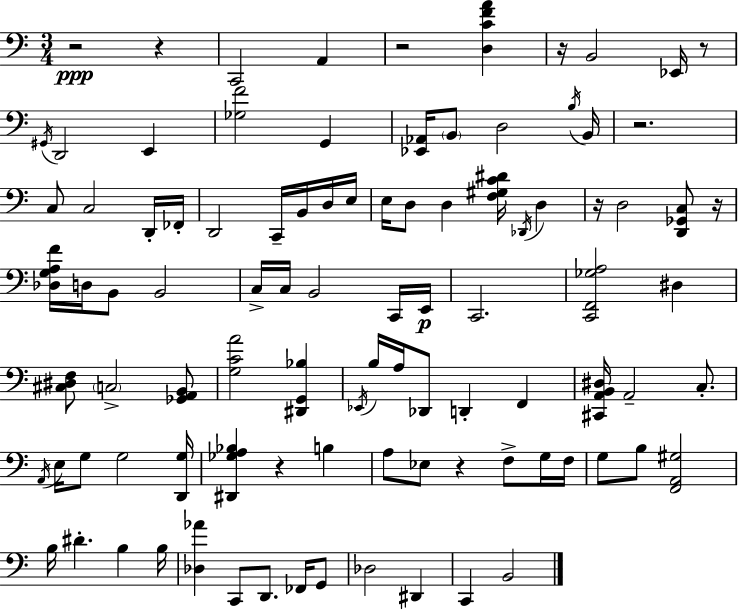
{
  \clef bass
  \numericTimeSignature
  \time 3/4
  \key c \major
  r2\ppp r4 | c,2 a,4 | r2 <d c' f' a'>4 | r16 b,2 ees,16 r8 | \break \acciaccatura { gis,16 } d,2 e,4 | <ges f'>2 g,4 | <ees, aes,>16 \parenthesize b,8 d2 \acciaccatura { b16 } b,16 | r2. | \break c8 c2 d,16-. fes,16-. | d,2 c,16-- b,16 d16 e16 | e16 d8 d4 <f gis c' dis'>16 \acciaccatura { des,16 } d4 | r16 d2 <d, ges, c>8 r16 | \break <des g a f'>16 d16 b,8 b,2 | c16-> c16 b,2 c,16 e,16\p | c,2. | <c, f, ges a>2 dis4 | \break <cis dis f>8 \parenthesize c2-> <ges, a, b,>8 | <g c' a'>2 <dis, g, bes>4 | \acciaccatura { ees,16 } b16 a16 des,8 d,4-. f,4 | <cis, a, b, dis>16 a,2-- c8.-. | \break \acciaccatura { a,16 } e16 g8 g2 <d, g>16 | <dis, ges a bes>4 r4 b4 | a8 ees8 r4 f8-> g16 f16 | g8 b8 <f, a, gis>2 | \break b16 dis'4.-. b4 b16 | <des aes'>4 c,8 d,8. fes,16 g,8 | des2 dis,4 | c,4 b,2 | \break \bar "|."
}